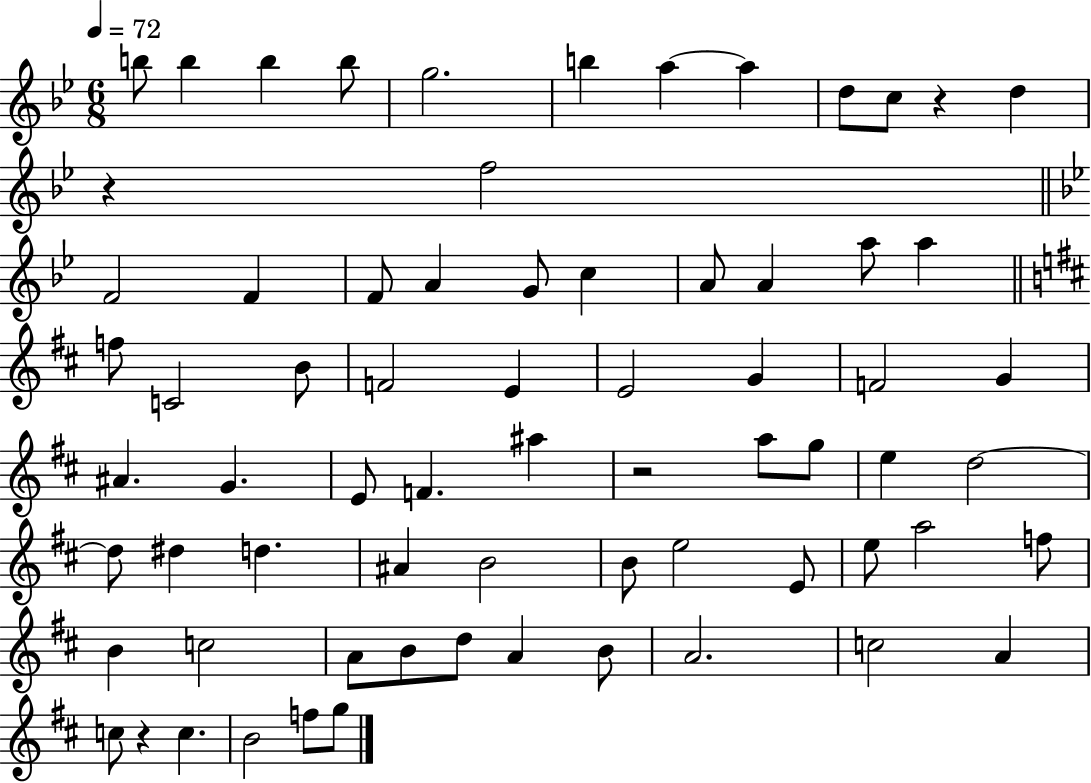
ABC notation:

X:1
T:
M:6/8
L:1/8
Q:1/4=72
K:Bb
=b =b2 =b2 =b | g6 | =b2 a2- a2 | d c z2 d2 |
z2 f4 ||
K:Bb
F4 F2 | F A2 G c2 | A A2 a a2 ||
K:Bm
=f =C4 B | =F4 E2 | E4 G2 | =F4 G2 |
^A3 G3 | E =F3 ^a2 | z4 a g | e2 d4- |
d ^d2 =d3 | ^A2 B4 | B e4 E | e a4 =f |
B2 =c4 | A B d A2 B | A6 | =c4 A2 |
=c z2 =c3 | B4 =f g |]